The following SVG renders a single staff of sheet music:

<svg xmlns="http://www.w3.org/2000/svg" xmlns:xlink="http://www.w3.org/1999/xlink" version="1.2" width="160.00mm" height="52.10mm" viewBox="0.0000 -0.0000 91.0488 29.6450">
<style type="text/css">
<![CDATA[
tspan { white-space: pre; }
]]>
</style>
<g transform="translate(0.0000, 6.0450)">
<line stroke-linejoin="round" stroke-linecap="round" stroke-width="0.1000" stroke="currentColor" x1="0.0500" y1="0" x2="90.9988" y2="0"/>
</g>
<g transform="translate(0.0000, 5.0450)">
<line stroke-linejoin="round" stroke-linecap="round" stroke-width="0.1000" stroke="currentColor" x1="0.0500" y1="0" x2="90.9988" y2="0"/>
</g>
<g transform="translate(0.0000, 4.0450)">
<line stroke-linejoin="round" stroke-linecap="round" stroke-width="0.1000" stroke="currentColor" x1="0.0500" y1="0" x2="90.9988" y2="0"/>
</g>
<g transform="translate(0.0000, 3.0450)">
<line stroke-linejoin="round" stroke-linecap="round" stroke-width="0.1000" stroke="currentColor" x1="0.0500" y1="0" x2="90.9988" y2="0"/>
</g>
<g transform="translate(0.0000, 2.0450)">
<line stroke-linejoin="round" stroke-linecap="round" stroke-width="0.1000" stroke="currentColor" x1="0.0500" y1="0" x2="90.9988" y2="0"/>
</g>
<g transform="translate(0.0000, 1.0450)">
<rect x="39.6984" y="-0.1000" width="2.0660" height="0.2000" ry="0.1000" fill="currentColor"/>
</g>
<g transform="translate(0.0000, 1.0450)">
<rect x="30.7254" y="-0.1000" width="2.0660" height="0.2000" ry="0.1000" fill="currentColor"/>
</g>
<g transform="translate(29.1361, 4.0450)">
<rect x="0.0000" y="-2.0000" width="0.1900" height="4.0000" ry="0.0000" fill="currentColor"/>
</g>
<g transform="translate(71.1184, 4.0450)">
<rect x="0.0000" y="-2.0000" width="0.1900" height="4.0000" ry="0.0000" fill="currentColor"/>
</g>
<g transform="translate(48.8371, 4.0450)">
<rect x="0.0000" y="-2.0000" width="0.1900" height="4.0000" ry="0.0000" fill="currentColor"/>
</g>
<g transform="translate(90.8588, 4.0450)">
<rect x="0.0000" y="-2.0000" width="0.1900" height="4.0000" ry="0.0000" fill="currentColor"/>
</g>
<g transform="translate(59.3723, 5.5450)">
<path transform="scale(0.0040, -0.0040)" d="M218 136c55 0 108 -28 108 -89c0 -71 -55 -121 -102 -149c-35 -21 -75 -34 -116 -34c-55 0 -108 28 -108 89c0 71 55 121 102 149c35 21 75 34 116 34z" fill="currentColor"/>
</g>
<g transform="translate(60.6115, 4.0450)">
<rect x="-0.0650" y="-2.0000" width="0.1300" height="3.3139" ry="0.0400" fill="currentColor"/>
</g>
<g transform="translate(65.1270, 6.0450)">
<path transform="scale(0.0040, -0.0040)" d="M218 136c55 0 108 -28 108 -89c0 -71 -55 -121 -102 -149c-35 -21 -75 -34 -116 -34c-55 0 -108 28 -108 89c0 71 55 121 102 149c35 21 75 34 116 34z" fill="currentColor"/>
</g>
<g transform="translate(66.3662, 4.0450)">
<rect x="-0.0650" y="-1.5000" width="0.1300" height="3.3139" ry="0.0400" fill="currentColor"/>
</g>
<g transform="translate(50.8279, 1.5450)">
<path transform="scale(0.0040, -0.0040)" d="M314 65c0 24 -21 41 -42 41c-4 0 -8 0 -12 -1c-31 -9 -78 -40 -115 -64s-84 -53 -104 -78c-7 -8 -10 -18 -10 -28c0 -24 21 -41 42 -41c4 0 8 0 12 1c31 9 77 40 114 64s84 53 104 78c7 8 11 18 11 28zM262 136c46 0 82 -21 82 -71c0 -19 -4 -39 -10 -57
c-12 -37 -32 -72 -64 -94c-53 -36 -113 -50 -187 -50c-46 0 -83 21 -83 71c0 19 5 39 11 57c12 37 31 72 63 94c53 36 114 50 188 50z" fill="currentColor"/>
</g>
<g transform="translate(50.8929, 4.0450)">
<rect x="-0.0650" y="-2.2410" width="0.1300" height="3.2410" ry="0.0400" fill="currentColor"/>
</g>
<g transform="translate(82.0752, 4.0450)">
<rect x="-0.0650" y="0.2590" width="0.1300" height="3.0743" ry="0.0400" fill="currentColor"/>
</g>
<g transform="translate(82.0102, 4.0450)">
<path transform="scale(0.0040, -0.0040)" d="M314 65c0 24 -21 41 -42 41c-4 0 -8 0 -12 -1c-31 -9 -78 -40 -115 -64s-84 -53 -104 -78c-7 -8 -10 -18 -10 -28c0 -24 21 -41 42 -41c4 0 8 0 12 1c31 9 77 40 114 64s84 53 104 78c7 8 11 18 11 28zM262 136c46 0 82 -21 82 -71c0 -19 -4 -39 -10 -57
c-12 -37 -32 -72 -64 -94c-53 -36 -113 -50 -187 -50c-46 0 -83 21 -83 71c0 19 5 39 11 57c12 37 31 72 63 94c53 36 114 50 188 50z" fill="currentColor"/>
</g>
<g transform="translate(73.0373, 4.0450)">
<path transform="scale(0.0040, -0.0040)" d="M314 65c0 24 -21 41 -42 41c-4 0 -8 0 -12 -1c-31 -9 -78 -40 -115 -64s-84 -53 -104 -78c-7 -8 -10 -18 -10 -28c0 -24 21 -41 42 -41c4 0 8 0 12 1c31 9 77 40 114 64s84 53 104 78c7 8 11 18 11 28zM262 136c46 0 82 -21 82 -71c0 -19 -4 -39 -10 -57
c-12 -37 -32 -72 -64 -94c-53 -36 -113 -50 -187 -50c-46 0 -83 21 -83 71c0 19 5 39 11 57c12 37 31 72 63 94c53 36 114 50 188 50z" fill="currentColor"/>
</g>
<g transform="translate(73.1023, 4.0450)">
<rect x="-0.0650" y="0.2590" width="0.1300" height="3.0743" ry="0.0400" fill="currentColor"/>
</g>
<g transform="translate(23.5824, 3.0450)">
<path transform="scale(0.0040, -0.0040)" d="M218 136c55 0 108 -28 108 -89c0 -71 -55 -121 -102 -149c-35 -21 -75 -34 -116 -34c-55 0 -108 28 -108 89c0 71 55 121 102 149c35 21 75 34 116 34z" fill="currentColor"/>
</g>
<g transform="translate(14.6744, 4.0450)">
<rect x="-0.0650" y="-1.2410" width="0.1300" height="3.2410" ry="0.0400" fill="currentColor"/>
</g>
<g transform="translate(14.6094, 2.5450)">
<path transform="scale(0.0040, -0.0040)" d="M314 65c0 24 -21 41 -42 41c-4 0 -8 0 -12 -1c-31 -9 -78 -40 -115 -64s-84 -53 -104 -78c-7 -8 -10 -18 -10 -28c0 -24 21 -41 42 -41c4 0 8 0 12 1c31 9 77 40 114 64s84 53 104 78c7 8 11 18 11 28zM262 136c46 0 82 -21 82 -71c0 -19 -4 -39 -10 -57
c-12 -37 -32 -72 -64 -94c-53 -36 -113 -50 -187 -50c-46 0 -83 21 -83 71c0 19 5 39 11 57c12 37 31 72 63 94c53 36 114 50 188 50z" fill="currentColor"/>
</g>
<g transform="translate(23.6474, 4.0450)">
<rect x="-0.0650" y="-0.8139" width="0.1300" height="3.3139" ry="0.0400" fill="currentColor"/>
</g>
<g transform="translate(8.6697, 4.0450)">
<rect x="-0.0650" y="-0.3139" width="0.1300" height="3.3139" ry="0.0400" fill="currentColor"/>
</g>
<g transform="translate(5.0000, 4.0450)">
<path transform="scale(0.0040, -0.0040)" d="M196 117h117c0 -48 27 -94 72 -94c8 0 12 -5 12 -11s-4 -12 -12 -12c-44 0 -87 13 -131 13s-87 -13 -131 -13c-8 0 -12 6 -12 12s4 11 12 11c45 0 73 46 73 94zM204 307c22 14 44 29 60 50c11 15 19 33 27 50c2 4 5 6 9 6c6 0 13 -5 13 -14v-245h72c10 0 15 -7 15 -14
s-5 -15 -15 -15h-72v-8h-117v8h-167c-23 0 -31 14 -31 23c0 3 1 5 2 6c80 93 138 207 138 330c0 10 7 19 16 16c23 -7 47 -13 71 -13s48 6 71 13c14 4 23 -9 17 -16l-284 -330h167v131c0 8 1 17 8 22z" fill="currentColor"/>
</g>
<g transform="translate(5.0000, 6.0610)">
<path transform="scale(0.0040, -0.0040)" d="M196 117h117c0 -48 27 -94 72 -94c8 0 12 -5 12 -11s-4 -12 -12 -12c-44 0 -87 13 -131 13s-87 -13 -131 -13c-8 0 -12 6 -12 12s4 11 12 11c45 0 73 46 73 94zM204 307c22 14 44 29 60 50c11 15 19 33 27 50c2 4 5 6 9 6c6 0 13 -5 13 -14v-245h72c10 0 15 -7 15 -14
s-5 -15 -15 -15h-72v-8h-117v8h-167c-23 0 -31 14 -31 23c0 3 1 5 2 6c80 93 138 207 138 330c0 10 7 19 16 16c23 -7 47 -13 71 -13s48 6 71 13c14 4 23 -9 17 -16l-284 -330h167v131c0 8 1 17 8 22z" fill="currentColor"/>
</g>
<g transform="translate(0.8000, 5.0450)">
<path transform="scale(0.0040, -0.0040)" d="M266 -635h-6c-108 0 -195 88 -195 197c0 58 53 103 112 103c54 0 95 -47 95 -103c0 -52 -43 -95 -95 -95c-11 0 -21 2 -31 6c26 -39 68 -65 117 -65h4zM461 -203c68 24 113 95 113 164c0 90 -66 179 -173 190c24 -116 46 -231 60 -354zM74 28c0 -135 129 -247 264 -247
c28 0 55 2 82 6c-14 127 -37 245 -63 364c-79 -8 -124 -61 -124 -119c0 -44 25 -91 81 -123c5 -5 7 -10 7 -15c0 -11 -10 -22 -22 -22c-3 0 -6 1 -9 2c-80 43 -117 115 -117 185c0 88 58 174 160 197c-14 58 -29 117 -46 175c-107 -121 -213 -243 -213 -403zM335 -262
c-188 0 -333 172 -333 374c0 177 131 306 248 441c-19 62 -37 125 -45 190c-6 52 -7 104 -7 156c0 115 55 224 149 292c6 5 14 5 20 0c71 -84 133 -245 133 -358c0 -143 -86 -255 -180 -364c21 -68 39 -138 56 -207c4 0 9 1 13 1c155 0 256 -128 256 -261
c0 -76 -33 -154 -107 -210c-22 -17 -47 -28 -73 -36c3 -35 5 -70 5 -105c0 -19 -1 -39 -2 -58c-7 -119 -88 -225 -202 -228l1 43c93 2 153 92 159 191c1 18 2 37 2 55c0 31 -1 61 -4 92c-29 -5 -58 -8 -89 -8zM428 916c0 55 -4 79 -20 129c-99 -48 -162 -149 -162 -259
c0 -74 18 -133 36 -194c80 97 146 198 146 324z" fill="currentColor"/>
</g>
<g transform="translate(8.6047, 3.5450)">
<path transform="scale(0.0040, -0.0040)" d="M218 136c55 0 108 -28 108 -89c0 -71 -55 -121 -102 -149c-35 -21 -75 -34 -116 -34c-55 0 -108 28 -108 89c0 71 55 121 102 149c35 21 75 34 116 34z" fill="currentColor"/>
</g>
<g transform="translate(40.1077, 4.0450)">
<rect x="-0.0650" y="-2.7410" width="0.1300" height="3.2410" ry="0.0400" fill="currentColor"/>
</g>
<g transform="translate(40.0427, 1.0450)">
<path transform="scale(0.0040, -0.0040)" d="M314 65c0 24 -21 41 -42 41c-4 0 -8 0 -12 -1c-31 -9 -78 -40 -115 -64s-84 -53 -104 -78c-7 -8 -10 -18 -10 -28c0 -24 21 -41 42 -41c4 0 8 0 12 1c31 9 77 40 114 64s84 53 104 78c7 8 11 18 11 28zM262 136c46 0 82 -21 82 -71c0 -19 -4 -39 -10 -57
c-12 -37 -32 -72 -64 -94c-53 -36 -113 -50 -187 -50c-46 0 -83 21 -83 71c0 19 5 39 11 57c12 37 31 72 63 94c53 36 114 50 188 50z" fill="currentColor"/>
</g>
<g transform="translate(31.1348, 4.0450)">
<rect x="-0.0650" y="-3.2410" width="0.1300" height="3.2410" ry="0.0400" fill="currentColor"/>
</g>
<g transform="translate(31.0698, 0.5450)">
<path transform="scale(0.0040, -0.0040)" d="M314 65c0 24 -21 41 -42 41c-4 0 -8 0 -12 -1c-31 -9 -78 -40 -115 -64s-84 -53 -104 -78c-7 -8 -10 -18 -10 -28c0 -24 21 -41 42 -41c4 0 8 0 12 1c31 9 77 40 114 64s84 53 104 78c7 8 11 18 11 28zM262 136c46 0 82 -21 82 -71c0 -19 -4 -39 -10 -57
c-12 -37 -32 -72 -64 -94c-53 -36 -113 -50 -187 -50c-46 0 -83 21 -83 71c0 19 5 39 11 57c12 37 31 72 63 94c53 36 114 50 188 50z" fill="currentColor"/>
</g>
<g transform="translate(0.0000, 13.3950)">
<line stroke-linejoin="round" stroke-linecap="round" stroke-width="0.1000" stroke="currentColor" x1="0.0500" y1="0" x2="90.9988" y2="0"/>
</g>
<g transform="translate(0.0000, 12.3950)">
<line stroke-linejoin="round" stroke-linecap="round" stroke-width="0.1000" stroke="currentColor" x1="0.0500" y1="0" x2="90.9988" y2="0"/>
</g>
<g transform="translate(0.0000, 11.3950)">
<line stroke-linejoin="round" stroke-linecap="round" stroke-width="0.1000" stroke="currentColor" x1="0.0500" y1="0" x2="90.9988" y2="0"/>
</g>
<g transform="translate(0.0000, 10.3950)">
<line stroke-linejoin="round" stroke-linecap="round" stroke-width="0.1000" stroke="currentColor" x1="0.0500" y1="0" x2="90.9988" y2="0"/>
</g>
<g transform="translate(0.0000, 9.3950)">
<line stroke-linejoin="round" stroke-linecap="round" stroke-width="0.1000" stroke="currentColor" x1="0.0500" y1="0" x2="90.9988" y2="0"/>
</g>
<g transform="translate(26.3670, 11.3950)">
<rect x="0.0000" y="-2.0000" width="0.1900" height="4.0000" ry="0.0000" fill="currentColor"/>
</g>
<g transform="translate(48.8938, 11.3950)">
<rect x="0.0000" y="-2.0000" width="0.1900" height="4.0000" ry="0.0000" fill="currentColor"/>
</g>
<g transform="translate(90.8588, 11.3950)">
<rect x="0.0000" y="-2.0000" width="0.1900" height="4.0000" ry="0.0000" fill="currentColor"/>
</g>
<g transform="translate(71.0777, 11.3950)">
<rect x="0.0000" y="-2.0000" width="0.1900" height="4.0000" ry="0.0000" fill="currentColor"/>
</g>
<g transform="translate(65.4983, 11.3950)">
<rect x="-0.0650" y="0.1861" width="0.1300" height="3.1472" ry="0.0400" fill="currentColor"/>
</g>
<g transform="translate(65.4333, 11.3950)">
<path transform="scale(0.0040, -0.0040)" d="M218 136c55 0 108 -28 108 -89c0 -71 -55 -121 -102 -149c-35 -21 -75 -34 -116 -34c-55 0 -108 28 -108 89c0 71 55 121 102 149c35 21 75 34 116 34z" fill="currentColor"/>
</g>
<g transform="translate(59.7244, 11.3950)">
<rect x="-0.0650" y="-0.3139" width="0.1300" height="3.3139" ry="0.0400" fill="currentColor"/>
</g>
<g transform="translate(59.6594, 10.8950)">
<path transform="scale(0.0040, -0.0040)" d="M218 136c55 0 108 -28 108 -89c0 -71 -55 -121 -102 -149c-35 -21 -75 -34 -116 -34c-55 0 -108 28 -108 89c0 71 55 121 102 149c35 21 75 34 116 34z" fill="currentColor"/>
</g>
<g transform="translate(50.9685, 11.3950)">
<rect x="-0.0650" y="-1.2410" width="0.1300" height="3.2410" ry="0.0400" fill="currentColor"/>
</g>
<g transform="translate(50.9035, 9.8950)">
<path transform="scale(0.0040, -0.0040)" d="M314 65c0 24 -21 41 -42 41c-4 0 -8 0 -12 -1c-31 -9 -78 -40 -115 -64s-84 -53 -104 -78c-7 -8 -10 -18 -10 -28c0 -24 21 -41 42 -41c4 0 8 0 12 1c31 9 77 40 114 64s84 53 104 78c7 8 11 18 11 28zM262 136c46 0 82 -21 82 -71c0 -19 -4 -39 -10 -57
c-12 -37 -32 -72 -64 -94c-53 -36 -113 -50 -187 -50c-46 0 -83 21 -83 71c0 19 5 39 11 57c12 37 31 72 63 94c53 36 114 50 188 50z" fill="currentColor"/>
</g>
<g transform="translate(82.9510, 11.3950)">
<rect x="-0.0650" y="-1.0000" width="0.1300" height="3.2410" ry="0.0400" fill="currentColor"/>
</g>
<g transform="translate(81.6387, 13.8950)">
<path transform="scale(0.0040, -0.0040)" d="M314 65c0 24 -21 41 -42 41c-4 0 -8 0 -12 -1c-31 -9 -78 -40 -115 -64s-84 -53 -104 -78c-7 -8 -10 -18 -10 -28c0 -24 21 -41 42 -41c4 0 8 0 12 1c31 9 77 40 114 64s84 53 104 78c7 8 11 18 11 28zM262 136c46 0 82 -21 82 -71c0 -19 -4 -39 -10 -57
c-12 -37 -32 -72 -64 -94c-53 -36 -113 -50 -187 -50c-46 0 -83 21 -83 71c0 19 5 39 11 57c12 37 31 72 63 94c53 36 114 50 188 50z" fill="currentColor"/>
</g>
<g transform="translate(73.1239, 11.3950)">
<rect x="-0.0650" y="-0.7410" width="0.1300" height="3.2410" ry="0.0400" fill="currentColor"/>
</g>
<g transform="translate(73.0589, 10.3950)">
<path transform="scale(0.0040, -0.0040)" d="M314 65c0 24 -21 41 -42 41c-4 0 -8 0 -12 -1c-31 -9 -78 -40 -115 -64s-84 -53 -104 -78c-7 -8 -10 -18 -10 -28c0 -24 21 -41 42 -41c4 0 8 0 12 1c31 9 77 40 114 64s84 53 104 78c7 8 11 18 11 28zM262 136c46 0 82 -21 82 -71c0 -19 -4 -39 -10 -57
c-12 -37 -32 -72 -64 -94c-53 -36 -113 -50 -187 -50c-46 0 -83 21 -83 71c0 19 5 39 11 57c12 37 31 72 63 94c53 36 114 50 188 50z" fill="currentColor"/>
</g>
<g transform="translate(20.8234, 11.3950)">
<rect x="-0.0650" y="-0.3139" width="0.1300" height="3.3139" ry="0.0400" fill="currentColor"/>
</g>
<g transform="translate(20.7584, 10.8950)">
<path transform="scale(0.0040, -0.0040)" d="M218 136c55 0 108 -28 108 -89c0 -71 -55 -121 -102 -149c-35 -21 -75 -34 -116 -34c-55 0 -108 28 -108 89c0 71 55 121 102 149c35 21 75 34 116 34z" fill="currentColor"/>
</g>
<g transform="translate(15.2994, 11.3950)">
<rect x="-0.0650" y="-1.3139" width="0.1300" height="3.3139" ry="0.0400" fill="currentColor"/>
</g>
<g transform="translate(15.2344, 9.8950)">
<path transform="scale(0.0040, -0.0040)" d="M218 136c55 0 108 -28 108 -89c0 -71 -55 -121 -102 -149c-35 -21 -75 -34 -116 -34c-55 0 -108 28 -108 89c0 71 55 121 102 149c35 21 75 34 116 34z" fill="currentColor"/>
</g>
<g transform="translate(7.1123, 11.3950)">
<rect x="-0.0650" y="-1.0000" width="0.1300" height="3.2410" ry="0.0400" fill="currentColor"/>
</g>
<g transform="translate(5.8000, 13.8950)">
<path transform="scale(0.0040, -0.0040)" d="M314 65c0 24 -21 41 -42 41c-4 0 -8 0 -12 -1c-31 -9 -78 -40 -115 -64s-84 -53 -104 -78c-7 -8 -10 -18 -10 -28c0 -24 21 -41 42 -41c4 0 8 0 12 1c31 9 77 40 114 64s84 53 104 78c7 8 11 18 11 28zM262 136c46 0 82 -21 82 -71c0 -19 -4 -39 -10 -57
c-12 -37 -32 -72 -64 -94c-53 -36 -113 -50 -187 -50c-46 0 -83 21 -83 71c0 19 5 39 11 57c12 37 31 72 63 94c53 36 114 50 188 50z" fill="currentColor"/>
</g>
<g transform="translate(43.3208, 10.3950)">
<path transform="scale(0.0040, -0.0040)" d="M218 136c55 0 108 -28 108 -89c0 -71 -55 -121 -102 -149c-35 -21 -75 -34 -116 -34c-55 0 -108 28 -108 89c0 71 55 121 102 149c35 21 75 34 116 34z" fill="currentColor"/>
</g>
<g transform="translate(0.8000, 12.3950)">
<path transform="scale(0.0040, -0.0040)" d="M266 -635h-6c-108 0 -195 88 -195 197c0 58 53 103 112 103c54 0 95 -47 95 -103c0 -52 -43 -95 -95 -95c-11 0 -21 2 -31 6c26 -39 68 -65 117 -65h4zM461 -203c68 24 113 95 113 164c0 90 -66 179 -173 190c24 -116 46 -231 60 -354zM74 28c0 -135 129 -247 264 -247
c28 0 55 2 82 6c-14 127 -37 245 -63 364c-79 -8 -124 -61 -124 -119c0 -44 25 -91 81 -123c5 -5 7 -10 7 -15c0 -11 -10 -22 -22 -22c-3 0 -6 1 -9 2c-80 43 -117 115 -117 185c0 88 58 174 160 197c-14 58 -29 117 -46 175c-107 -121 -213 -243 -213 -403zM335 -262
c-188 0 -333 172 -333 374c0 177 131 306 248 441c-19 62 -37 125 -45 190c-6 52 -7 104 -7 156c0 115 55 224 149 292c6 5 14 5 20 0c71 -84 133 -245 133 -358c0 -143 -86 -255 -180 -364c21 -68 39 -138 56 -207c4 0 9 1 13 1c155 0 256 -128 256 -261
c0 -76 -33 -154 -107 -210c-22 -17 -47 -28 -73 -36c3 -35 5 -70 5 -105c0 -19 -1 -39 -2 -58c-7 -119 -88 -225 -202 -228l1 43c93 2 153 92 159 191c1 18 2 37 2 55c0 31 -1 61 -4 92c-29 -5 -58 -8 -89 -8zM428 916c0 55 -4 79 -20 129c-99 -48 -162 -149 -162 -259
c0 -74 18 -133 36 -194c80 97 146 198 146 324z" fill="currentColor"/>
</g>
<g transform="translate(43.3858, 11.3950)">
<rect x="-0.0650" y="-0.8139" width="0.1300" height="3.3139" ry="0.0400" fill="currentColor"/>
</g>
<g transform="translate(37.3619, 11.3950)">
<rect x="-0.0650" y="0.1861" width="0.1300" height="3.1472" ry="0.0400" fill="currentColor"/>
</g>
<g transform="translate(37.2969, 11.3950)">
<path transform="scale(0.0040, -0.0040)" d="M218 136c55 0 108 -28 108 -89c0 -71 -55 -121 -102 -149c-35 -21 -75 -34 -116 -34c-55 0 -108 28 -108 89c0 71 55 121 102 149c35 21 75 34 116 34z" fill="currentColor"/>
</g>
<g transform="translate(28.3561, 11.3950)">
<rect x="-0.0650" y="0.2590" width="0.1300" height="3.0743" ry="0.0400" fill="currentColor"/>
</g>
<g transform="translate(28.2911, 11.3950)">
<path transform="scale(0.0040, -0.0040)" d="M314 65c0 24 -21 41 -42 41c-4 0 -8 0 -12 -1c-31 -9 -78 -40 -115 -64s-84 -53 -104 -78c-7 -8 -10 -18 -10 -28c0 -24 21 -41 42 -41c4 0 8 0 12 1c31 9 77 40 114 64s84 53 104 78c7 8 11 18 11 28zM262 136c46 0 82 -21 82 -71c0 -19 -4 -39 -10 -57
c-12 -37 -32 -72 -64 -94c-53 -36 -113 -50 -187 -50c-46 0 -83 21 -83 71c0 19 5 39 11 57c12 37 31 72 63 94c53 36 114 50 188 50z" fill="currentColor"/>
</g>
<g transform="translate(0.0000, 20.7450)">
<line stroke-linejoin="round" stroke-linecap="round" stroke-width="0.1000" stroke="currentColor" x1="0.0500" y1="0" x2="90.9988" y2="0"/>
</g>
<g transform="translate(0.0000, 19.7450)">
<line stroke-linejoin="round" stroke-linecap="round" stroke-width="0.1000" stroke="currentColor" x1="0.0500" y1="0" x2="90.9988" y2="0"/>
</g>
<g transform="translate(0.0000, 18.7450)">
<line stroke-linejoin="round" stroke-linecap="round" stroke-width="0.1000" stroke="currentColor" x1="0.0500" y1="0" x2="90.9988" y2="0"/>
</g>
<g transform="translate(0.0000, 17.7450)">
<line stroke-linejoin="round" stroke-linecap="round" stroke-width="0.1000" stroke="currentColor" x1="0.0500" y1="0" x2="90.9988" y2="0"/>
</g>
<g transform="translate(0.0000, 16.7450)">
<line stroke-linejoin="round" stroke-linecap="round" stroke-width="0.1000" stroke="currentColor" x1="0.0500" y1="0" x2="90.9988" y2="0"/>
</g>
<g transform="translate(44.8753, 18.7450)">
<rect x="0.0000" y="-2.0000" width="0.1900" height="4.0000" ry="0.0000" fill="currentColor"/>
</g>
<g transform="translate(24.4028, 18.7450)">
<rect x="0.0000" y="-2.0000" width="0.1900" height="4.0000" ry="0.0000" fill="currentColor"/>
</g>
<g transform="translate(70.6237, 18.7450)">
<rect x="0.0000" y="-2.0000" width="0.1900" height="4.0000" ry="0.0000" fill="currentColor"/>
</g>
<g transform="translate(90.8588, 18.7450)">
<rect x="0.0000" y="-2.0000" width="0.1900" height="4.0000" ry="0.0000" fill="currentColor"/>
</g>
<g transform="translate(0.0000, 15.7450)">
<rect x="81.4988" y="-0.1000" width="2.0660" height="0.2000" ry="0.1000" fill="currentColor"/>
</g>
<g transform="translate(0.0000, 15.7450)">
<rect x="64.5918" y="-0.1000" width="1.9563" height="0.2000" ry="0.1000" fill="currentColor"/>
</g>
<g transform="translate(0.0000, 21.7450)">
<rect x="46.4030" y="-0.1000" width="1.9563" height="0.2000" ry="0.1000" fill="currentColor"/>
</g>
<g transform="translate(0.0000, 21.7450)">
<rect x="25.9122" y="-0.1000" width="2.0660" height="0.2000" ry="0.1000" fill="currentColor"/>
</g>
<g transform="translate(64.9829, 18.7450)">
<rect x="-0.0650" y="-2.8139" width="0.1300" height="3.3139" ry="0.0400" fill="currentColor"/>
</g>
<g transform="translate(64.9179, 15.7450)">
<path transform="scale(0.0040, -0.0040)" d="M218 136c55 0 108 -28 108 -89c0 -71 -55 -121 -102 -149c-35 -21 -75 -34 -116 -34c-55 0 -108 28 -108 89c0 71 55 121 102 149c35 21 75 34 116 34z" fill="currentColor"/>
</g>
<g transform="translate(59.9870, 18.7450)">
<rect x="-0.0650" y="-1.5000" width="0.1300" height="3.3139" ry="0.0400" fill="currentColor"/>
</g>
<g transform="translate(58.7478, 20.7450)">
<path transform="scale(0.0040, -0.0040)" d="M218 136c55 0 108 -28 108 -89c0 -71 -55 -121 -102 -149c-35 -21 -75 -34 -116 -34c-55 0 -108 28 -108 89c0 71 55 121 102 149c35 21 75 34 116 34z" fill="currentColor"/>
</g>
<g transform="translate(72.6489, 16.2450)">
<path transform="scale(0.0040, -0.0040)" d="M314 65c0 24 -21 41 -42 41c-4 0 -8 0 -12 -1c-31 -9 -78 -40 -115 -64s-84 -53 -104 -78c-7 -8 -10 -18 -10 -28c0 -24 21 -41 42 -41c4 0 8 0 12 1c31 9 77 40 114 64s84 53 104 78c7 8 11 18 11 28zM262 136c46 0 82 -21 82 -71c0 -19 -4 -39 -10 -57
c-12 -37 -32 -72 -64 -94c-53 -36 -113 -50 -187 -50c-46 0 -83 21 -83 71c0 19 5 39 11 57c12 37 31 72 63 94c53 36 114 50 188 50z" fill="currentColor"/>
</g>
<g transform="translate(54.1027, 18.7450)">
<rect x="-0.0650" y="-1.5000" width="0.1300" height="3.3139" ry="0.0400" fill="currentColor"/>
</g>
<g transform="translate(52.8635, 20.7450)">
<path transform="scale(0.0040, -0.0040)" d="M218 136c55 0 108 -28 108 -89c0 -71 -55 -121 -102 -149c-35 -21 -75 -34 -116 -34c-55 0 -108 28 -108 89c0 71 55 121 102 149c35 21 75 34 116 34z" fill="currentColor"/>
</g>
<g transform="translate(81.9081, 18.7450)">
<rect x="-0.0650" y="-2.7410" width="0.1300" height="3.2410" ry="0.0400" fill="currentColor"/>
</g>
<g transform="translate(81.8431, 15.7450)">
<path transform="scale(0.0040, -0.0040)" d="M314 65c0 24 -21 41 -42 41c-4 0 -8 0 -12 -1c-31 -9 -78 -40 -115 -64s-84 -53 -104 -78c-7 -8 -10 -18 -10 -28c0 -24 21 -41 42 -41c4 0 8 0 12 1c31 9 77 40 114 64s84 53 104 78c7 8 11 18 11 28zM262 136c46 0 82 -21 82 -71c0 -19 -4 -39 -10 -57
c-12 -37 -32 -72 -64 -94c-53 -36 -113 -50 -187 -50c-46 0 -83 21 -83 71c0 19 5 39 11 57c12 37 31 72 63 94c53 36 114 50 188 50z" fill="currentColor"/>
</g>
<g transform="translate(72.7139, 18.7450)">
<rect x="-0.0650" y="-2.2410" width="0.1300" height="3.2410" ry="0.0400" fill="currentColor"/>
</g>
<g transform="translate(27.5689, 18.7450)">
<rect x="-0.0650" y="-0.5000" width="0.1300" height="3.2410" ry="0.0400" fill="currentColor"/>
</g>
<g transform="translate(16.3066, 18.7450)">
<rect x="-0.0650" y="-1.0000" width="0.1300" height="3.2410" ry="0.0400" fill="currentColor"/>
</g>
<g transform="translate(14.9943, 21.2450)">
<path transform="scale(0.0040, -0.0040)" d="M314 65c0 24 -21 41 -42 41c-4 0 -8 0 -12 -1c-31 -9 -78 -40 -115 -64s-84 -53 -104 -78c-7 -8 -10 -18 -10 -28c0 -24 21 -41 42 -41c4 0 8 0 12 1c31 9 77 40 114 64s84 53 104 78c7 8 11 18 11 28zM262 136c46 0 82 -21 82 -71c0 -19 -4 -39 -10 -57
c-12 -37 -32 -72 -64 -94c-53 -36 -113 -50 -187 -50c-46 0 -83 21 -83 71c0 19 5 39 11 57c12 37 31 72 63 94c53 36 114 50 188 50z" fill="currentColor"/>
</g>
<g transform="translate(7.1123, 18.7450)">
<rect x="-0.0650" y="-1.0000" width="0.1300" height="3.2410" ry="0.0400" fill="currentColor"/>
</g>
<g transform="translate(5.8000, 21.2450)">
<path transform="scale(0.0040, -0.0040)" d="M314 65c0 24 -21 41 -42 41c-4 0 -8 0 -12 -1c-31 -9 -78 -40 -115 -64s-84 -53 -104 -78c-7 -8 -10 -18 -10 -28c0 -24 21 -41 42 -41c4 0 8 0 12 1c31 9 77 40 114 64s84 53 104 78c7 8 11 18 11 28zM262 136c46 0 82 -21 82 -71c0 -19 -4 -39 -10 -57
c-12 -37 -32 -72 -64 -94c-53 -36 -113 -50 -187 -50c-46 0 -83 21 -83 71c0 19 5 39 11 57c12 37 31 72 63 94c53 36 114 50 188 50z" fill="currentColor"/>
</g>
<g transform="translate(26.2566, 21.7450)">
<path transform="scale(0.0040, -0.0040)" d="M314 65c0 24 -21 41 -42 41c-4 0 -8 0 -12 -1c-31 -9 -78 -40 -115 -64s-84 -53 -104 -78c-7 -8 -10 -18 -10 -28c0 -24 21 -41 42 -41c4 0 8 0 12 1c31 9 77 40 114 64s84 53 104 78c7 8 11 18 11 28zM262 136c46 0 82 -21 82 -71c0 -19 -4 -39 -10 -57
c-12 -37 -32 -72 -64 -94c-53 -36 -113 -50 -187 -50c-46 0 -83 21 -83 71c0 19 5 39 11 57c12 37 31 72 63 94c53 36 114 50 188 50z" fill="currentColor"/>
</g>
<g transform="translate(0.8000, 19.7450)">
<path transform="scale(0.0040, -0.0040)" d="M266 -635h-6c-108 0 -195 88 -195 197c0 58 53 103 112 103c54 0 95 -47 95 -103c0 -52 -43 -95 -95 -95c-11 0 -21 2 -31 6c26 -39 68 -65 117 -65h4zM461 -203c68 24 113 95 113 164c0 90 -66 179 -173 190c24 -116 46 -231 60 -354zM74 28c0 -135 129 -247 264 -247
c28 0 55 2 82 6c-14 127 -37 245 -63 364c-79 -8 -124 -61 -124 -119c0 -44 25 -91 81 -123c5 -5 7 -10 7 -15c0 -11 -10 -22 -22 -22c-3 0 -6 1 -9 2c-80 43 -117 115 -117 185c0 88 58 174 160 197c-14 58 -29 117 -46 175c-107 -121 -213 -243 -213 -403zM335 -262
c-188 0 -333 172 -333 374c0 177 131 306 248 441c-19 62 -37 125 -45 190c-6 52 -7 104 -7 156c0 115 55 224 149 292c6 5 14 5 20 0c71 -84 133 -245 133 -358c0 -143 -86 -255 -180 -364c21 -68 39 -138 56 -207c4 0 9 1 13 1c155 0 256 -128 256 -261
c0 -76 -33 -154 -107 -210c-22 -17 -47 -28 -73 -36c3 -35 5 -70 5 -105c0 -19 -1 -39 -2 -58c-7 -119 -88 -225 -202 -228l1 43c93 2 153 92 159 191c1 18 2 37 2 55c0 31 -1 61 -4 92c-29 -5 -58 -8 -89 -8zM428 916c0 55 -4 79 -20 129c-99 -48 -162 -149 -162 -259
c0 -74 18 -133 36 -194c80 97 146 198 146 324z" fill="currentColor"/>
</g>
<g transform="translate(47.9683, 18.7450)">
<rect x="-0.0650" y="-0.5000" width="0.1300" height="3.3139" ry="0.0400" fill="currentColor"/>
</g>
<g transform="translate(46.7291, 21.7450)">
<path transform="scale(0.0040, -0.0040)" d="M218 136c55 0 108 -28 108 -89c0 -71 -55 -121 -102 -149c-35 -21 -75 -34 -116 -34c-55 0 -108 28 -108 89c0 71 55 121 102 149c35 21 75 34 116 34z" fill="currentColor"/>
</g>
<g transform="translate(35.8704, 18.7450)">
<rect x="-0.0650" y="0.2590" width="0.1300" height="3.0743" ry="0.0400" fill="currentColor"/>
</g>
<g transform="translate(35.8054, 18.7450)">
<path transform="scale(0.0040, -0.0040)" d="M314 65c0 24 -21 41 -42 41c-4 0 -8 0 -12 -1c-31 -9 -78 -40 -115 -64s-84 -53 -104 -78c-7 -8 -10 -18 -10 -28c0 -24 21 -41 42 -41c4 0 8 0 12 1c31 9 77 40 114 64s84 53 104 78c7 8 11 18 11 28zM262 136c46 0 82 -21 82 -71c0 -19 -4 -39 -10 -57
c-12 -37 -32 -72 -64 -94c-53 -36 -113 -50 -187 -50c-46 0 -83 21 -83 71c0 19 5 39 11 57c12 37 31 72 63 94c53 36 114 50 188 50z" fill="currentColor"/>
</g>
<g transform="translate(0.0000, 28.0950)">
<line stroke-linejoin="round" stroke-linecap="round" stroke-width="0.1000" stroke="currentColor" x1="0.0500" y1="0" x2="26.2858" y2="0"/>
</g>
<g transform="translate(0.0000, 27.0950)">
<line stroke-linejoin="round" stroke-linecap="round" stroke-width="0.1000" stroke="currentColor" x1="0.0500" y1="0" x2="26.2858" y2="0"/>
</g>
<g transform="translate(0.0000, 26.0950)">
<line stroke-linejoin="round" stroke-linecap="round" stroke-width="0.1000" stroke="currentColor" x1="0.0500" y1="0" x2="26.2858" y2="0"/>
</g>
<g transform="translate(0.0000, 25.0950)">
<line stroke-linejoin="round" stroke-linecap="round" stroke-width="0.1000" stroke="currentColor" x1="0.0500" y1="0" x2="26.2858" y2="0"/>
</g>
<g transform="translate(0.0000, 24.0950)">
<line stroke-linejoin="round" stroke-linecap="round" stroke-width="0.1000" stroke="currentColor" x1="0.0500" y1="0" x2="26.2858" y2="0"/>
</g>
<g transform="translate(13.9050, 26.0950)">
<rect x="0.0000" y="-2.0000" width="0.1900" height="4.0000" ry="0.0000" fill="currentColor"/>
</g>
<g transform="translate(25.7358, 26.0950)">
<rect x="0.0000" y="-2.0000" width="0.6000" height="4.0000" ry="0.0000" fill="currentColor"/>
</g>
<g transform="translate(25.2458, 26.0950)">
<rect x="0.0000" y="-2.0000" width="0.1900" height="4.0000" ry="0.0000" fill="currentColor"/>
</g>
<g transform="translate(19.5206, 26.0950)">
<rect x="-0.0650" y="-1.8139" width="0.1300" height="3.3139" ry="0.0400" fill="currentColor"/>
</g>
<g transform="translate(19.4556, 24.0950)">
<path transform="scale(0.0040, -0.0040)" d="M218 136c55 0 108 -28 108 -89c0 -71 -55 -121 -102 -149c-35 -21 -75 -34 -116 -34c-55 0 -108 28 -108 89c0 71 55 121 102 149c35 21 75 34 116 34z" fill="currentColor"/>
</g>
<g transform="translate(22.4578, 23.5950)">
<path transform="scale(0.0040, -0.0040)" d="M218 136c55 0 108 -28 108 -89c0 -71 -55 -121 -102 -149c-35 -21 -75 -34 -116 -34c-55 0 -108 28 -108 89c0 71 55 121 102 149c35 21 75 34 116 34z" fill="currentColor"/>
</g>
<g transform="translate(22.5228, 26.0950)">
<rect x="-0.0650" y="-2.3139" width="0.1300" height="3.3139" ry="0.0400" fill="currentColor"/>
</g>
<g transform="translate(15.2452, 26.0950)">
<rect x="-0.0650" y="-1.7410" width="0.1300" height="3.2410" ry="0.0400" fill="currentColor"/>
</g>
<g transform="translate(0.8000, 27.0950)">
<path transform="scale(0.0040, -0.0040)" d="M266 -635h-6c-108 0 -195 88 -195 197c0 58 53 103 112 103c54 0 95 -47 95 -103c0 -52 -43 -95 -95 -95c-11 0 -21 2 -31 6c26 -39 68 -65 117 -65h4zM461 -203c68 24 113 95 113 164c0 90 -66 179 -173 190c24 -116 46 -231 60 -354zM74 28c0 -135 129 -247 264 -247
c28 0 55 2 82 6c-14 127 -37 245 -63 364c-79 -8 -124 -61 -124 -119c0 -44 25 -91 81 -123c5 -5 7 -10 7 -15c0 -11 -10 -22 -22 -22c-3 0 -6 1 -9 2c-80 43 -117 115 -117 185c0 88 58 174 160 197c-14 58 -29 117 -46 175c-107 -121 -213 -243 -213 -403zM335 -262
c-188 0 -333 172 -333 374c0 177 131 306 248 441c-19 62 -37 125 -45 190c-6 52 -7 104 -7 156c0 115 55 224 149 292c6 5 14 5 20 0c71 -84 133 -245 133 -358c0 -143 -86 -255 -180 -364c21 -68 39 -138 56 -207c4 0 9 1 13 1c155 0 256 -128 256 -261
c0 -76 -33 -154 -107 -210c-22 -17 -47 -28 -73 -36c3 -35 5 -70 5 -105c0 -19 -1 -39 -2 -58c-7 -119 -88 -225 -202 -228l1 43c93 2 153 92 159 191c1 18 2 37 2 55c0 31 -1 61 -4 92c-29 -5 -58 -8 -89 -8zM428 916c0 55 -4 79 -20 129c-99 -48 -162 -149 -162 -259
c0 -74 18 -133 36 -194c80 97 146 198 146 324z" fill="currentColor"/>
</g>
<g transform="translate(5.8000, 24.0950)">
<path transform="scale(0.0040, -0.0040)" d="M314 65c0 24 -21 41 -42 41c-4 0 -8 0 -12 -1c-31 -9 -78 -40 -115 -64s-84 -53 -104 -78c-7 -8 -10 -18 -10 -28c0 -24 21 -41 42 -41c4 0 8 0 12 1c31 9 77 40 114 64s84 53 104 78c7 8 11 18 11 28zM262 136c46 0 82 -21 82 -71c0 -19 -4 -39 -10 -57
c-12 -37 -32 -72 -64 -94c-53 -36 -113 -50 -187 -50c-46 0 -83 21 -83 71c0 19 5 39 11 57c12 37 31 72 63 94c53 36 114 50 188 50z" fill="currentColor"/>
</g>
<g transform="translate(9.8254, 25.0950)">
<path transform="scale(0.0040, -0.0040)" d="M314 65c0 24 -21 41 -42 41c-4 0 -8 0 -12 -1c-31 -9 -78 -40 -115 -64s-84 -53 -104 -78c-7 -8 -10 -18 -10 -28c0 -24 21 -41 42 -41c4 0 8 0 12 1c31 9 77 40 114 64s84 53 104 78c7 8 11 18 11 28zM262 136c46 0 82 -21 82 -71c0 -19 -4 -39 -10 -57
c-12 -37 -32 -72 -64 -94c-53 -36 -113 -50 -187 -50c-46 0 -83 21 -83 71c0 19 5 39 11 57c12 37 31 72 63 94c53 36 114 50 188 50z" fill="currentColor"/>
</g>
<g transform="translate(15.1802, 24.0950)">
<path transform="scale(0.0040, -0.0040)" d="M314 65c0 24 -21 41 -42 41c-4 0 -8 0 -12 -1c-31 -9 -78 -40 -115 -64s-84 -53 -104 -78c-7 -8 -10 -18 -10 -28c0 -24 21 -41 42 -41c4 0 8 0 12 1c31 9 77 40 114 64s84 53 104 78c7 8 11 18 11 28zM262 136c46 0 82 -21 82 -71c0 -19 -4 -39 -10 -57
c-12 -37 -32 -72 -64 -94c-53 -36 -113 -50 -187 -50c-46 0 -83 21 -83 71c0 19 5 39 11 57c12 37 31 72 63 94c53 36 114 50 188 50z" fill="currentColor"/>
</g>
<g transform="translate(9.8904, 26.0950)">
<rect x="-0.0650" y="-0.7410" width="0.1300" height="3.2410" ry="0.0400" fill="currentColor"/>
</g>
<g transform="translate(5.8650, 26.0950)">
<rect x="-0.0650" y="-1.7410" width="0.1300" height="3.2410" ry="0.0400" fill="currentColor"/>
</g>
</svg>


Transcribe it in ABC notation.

X:1
T:
M:4/4
L:1/8
K:C
c2 e4 d2 | b4 a4 | g4 F2 E2 | B4 B4 |
D4 e2 c2 | B4 B2 d2 | e4 c2 B2 | d4 D4 |
D4 D4 | C4 B4 | C2 E2 E2 a2 | g4 a4 |
f4 d4 | f4 f2 g2 |]